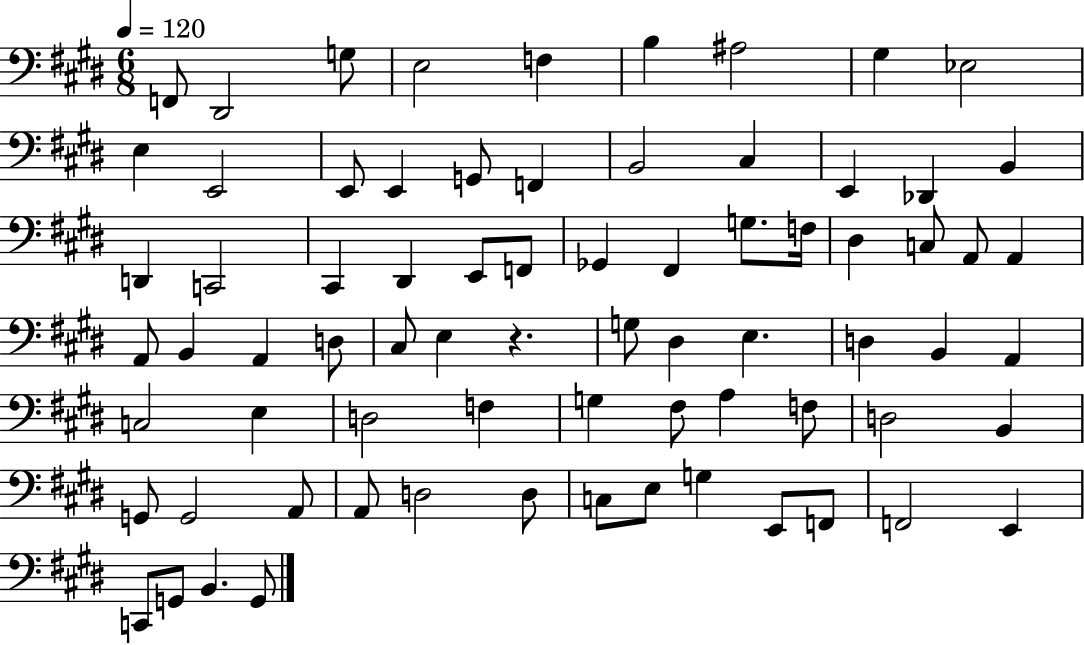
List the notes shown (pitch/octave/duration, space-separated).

F2/e D#2/h G3/e E3/h F3/q B3/q A#3/h G#3/q Eb3/h E3/q E2/h E2/e E2/q G2/e F2/q B2/h C#3/q E2/q Db2/q B2/q D2/q C2/h C#2/q D#2/q E2/e F2/e Gb2/q F#2/q G3/e. F3/s D#3/q C3/e A2/e A2/q A2/e B2/q A2/q D3/e C#3/e E3/q R/q. G3/e D#3/q E3/q. D3/q B2/q A2/q C3/h E3/q D3/h F3/q G3/q F#3/e A3/q F3/e D3/h B2/q G2/e G2/h A2/e A2/e D3/h D3/e C3/e E3/e G3/q E2/e F2/e F2/h E2/q C2/e G2/e B2/q. G2/e